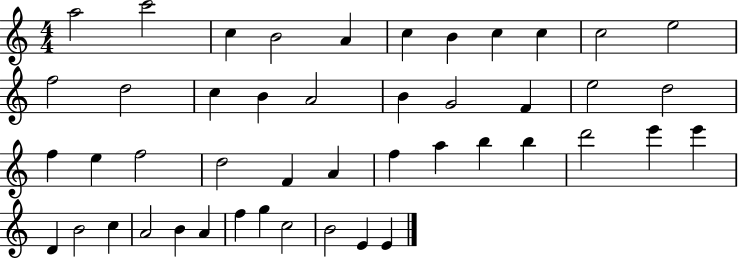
A5/h C6/h C5/q B4/h A4/q C5/q B4/q C5/q C5/q C5/h E5/h F5/h D5/h C5/q B4/q A4/h B4/q G4/h F4/q E5/h D5/h F5/q E5/q F5/h D5/h F4/q A4/q F5/q A5/q B5/q B5/q D6/h E6/q E6/q D4/q B4/h C5/q A4/h B4/q A4/q F5/q G5/q C5/h B4/h E4/q E4/q